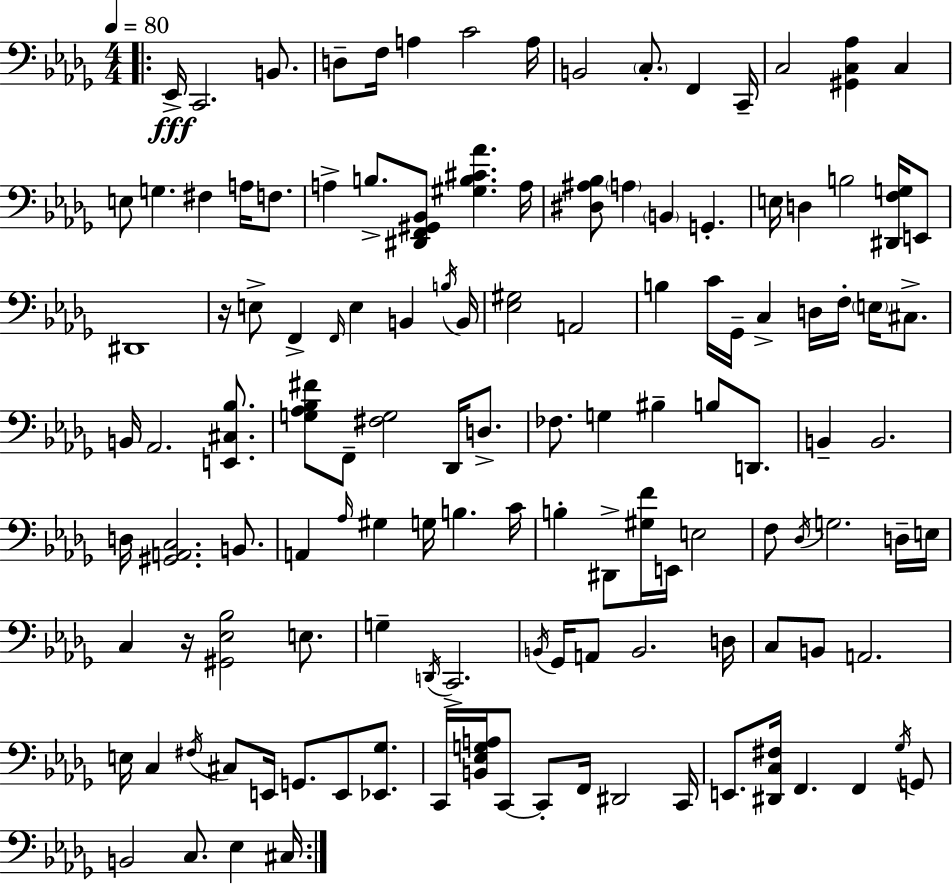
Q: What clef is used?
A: bass